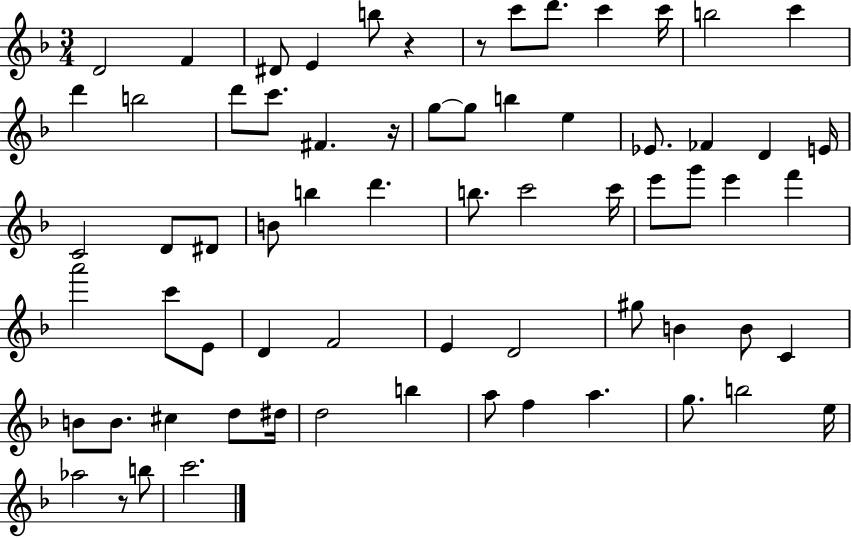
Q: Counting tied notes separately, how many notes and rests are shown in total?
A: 68